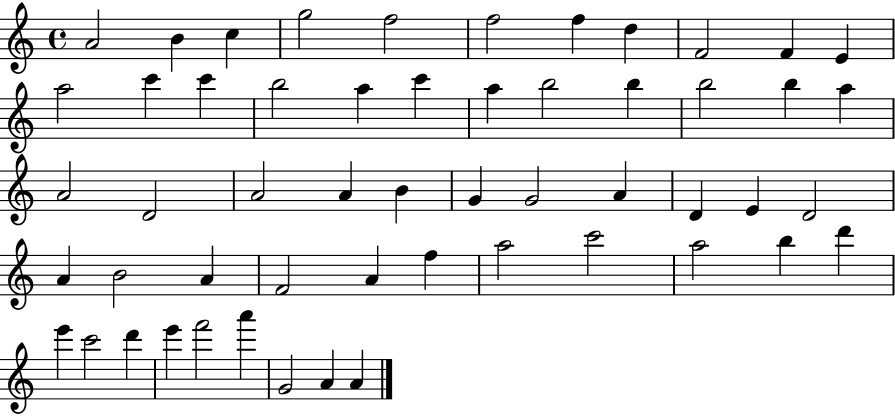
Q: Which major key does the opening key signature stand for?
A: C major